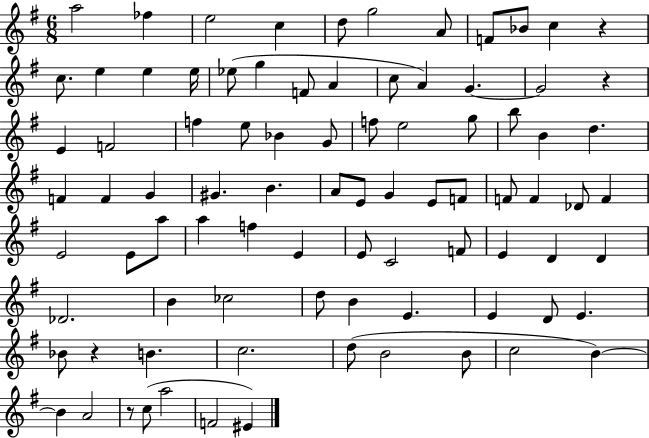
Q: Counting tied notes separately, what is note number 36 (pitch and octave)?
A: F4